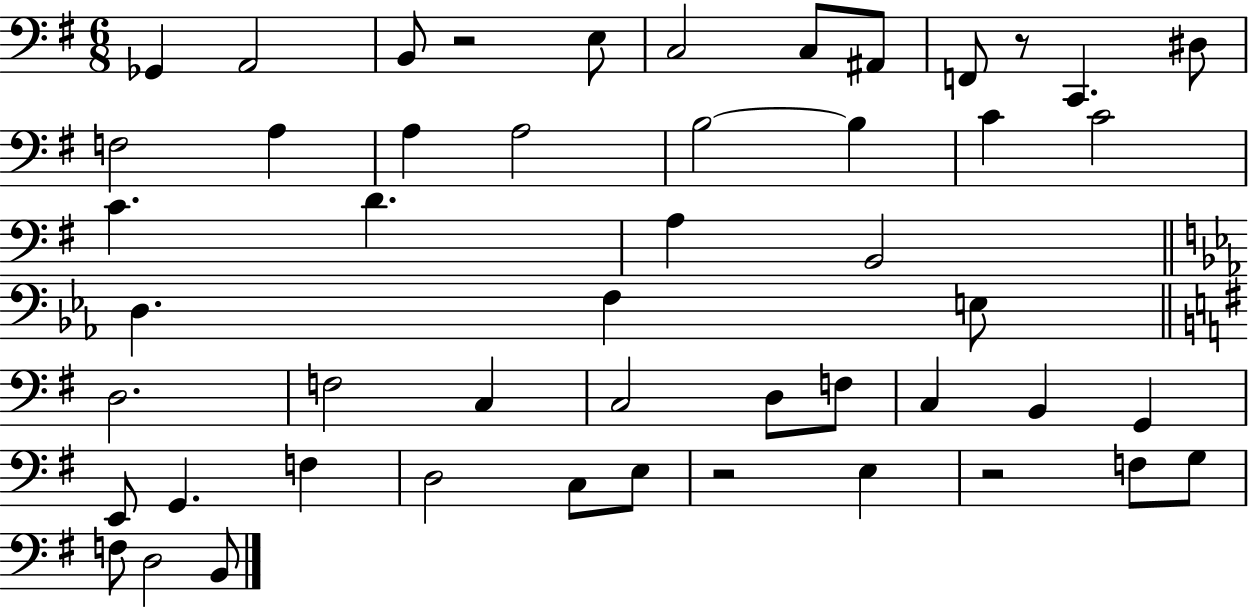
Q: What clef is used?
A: bass